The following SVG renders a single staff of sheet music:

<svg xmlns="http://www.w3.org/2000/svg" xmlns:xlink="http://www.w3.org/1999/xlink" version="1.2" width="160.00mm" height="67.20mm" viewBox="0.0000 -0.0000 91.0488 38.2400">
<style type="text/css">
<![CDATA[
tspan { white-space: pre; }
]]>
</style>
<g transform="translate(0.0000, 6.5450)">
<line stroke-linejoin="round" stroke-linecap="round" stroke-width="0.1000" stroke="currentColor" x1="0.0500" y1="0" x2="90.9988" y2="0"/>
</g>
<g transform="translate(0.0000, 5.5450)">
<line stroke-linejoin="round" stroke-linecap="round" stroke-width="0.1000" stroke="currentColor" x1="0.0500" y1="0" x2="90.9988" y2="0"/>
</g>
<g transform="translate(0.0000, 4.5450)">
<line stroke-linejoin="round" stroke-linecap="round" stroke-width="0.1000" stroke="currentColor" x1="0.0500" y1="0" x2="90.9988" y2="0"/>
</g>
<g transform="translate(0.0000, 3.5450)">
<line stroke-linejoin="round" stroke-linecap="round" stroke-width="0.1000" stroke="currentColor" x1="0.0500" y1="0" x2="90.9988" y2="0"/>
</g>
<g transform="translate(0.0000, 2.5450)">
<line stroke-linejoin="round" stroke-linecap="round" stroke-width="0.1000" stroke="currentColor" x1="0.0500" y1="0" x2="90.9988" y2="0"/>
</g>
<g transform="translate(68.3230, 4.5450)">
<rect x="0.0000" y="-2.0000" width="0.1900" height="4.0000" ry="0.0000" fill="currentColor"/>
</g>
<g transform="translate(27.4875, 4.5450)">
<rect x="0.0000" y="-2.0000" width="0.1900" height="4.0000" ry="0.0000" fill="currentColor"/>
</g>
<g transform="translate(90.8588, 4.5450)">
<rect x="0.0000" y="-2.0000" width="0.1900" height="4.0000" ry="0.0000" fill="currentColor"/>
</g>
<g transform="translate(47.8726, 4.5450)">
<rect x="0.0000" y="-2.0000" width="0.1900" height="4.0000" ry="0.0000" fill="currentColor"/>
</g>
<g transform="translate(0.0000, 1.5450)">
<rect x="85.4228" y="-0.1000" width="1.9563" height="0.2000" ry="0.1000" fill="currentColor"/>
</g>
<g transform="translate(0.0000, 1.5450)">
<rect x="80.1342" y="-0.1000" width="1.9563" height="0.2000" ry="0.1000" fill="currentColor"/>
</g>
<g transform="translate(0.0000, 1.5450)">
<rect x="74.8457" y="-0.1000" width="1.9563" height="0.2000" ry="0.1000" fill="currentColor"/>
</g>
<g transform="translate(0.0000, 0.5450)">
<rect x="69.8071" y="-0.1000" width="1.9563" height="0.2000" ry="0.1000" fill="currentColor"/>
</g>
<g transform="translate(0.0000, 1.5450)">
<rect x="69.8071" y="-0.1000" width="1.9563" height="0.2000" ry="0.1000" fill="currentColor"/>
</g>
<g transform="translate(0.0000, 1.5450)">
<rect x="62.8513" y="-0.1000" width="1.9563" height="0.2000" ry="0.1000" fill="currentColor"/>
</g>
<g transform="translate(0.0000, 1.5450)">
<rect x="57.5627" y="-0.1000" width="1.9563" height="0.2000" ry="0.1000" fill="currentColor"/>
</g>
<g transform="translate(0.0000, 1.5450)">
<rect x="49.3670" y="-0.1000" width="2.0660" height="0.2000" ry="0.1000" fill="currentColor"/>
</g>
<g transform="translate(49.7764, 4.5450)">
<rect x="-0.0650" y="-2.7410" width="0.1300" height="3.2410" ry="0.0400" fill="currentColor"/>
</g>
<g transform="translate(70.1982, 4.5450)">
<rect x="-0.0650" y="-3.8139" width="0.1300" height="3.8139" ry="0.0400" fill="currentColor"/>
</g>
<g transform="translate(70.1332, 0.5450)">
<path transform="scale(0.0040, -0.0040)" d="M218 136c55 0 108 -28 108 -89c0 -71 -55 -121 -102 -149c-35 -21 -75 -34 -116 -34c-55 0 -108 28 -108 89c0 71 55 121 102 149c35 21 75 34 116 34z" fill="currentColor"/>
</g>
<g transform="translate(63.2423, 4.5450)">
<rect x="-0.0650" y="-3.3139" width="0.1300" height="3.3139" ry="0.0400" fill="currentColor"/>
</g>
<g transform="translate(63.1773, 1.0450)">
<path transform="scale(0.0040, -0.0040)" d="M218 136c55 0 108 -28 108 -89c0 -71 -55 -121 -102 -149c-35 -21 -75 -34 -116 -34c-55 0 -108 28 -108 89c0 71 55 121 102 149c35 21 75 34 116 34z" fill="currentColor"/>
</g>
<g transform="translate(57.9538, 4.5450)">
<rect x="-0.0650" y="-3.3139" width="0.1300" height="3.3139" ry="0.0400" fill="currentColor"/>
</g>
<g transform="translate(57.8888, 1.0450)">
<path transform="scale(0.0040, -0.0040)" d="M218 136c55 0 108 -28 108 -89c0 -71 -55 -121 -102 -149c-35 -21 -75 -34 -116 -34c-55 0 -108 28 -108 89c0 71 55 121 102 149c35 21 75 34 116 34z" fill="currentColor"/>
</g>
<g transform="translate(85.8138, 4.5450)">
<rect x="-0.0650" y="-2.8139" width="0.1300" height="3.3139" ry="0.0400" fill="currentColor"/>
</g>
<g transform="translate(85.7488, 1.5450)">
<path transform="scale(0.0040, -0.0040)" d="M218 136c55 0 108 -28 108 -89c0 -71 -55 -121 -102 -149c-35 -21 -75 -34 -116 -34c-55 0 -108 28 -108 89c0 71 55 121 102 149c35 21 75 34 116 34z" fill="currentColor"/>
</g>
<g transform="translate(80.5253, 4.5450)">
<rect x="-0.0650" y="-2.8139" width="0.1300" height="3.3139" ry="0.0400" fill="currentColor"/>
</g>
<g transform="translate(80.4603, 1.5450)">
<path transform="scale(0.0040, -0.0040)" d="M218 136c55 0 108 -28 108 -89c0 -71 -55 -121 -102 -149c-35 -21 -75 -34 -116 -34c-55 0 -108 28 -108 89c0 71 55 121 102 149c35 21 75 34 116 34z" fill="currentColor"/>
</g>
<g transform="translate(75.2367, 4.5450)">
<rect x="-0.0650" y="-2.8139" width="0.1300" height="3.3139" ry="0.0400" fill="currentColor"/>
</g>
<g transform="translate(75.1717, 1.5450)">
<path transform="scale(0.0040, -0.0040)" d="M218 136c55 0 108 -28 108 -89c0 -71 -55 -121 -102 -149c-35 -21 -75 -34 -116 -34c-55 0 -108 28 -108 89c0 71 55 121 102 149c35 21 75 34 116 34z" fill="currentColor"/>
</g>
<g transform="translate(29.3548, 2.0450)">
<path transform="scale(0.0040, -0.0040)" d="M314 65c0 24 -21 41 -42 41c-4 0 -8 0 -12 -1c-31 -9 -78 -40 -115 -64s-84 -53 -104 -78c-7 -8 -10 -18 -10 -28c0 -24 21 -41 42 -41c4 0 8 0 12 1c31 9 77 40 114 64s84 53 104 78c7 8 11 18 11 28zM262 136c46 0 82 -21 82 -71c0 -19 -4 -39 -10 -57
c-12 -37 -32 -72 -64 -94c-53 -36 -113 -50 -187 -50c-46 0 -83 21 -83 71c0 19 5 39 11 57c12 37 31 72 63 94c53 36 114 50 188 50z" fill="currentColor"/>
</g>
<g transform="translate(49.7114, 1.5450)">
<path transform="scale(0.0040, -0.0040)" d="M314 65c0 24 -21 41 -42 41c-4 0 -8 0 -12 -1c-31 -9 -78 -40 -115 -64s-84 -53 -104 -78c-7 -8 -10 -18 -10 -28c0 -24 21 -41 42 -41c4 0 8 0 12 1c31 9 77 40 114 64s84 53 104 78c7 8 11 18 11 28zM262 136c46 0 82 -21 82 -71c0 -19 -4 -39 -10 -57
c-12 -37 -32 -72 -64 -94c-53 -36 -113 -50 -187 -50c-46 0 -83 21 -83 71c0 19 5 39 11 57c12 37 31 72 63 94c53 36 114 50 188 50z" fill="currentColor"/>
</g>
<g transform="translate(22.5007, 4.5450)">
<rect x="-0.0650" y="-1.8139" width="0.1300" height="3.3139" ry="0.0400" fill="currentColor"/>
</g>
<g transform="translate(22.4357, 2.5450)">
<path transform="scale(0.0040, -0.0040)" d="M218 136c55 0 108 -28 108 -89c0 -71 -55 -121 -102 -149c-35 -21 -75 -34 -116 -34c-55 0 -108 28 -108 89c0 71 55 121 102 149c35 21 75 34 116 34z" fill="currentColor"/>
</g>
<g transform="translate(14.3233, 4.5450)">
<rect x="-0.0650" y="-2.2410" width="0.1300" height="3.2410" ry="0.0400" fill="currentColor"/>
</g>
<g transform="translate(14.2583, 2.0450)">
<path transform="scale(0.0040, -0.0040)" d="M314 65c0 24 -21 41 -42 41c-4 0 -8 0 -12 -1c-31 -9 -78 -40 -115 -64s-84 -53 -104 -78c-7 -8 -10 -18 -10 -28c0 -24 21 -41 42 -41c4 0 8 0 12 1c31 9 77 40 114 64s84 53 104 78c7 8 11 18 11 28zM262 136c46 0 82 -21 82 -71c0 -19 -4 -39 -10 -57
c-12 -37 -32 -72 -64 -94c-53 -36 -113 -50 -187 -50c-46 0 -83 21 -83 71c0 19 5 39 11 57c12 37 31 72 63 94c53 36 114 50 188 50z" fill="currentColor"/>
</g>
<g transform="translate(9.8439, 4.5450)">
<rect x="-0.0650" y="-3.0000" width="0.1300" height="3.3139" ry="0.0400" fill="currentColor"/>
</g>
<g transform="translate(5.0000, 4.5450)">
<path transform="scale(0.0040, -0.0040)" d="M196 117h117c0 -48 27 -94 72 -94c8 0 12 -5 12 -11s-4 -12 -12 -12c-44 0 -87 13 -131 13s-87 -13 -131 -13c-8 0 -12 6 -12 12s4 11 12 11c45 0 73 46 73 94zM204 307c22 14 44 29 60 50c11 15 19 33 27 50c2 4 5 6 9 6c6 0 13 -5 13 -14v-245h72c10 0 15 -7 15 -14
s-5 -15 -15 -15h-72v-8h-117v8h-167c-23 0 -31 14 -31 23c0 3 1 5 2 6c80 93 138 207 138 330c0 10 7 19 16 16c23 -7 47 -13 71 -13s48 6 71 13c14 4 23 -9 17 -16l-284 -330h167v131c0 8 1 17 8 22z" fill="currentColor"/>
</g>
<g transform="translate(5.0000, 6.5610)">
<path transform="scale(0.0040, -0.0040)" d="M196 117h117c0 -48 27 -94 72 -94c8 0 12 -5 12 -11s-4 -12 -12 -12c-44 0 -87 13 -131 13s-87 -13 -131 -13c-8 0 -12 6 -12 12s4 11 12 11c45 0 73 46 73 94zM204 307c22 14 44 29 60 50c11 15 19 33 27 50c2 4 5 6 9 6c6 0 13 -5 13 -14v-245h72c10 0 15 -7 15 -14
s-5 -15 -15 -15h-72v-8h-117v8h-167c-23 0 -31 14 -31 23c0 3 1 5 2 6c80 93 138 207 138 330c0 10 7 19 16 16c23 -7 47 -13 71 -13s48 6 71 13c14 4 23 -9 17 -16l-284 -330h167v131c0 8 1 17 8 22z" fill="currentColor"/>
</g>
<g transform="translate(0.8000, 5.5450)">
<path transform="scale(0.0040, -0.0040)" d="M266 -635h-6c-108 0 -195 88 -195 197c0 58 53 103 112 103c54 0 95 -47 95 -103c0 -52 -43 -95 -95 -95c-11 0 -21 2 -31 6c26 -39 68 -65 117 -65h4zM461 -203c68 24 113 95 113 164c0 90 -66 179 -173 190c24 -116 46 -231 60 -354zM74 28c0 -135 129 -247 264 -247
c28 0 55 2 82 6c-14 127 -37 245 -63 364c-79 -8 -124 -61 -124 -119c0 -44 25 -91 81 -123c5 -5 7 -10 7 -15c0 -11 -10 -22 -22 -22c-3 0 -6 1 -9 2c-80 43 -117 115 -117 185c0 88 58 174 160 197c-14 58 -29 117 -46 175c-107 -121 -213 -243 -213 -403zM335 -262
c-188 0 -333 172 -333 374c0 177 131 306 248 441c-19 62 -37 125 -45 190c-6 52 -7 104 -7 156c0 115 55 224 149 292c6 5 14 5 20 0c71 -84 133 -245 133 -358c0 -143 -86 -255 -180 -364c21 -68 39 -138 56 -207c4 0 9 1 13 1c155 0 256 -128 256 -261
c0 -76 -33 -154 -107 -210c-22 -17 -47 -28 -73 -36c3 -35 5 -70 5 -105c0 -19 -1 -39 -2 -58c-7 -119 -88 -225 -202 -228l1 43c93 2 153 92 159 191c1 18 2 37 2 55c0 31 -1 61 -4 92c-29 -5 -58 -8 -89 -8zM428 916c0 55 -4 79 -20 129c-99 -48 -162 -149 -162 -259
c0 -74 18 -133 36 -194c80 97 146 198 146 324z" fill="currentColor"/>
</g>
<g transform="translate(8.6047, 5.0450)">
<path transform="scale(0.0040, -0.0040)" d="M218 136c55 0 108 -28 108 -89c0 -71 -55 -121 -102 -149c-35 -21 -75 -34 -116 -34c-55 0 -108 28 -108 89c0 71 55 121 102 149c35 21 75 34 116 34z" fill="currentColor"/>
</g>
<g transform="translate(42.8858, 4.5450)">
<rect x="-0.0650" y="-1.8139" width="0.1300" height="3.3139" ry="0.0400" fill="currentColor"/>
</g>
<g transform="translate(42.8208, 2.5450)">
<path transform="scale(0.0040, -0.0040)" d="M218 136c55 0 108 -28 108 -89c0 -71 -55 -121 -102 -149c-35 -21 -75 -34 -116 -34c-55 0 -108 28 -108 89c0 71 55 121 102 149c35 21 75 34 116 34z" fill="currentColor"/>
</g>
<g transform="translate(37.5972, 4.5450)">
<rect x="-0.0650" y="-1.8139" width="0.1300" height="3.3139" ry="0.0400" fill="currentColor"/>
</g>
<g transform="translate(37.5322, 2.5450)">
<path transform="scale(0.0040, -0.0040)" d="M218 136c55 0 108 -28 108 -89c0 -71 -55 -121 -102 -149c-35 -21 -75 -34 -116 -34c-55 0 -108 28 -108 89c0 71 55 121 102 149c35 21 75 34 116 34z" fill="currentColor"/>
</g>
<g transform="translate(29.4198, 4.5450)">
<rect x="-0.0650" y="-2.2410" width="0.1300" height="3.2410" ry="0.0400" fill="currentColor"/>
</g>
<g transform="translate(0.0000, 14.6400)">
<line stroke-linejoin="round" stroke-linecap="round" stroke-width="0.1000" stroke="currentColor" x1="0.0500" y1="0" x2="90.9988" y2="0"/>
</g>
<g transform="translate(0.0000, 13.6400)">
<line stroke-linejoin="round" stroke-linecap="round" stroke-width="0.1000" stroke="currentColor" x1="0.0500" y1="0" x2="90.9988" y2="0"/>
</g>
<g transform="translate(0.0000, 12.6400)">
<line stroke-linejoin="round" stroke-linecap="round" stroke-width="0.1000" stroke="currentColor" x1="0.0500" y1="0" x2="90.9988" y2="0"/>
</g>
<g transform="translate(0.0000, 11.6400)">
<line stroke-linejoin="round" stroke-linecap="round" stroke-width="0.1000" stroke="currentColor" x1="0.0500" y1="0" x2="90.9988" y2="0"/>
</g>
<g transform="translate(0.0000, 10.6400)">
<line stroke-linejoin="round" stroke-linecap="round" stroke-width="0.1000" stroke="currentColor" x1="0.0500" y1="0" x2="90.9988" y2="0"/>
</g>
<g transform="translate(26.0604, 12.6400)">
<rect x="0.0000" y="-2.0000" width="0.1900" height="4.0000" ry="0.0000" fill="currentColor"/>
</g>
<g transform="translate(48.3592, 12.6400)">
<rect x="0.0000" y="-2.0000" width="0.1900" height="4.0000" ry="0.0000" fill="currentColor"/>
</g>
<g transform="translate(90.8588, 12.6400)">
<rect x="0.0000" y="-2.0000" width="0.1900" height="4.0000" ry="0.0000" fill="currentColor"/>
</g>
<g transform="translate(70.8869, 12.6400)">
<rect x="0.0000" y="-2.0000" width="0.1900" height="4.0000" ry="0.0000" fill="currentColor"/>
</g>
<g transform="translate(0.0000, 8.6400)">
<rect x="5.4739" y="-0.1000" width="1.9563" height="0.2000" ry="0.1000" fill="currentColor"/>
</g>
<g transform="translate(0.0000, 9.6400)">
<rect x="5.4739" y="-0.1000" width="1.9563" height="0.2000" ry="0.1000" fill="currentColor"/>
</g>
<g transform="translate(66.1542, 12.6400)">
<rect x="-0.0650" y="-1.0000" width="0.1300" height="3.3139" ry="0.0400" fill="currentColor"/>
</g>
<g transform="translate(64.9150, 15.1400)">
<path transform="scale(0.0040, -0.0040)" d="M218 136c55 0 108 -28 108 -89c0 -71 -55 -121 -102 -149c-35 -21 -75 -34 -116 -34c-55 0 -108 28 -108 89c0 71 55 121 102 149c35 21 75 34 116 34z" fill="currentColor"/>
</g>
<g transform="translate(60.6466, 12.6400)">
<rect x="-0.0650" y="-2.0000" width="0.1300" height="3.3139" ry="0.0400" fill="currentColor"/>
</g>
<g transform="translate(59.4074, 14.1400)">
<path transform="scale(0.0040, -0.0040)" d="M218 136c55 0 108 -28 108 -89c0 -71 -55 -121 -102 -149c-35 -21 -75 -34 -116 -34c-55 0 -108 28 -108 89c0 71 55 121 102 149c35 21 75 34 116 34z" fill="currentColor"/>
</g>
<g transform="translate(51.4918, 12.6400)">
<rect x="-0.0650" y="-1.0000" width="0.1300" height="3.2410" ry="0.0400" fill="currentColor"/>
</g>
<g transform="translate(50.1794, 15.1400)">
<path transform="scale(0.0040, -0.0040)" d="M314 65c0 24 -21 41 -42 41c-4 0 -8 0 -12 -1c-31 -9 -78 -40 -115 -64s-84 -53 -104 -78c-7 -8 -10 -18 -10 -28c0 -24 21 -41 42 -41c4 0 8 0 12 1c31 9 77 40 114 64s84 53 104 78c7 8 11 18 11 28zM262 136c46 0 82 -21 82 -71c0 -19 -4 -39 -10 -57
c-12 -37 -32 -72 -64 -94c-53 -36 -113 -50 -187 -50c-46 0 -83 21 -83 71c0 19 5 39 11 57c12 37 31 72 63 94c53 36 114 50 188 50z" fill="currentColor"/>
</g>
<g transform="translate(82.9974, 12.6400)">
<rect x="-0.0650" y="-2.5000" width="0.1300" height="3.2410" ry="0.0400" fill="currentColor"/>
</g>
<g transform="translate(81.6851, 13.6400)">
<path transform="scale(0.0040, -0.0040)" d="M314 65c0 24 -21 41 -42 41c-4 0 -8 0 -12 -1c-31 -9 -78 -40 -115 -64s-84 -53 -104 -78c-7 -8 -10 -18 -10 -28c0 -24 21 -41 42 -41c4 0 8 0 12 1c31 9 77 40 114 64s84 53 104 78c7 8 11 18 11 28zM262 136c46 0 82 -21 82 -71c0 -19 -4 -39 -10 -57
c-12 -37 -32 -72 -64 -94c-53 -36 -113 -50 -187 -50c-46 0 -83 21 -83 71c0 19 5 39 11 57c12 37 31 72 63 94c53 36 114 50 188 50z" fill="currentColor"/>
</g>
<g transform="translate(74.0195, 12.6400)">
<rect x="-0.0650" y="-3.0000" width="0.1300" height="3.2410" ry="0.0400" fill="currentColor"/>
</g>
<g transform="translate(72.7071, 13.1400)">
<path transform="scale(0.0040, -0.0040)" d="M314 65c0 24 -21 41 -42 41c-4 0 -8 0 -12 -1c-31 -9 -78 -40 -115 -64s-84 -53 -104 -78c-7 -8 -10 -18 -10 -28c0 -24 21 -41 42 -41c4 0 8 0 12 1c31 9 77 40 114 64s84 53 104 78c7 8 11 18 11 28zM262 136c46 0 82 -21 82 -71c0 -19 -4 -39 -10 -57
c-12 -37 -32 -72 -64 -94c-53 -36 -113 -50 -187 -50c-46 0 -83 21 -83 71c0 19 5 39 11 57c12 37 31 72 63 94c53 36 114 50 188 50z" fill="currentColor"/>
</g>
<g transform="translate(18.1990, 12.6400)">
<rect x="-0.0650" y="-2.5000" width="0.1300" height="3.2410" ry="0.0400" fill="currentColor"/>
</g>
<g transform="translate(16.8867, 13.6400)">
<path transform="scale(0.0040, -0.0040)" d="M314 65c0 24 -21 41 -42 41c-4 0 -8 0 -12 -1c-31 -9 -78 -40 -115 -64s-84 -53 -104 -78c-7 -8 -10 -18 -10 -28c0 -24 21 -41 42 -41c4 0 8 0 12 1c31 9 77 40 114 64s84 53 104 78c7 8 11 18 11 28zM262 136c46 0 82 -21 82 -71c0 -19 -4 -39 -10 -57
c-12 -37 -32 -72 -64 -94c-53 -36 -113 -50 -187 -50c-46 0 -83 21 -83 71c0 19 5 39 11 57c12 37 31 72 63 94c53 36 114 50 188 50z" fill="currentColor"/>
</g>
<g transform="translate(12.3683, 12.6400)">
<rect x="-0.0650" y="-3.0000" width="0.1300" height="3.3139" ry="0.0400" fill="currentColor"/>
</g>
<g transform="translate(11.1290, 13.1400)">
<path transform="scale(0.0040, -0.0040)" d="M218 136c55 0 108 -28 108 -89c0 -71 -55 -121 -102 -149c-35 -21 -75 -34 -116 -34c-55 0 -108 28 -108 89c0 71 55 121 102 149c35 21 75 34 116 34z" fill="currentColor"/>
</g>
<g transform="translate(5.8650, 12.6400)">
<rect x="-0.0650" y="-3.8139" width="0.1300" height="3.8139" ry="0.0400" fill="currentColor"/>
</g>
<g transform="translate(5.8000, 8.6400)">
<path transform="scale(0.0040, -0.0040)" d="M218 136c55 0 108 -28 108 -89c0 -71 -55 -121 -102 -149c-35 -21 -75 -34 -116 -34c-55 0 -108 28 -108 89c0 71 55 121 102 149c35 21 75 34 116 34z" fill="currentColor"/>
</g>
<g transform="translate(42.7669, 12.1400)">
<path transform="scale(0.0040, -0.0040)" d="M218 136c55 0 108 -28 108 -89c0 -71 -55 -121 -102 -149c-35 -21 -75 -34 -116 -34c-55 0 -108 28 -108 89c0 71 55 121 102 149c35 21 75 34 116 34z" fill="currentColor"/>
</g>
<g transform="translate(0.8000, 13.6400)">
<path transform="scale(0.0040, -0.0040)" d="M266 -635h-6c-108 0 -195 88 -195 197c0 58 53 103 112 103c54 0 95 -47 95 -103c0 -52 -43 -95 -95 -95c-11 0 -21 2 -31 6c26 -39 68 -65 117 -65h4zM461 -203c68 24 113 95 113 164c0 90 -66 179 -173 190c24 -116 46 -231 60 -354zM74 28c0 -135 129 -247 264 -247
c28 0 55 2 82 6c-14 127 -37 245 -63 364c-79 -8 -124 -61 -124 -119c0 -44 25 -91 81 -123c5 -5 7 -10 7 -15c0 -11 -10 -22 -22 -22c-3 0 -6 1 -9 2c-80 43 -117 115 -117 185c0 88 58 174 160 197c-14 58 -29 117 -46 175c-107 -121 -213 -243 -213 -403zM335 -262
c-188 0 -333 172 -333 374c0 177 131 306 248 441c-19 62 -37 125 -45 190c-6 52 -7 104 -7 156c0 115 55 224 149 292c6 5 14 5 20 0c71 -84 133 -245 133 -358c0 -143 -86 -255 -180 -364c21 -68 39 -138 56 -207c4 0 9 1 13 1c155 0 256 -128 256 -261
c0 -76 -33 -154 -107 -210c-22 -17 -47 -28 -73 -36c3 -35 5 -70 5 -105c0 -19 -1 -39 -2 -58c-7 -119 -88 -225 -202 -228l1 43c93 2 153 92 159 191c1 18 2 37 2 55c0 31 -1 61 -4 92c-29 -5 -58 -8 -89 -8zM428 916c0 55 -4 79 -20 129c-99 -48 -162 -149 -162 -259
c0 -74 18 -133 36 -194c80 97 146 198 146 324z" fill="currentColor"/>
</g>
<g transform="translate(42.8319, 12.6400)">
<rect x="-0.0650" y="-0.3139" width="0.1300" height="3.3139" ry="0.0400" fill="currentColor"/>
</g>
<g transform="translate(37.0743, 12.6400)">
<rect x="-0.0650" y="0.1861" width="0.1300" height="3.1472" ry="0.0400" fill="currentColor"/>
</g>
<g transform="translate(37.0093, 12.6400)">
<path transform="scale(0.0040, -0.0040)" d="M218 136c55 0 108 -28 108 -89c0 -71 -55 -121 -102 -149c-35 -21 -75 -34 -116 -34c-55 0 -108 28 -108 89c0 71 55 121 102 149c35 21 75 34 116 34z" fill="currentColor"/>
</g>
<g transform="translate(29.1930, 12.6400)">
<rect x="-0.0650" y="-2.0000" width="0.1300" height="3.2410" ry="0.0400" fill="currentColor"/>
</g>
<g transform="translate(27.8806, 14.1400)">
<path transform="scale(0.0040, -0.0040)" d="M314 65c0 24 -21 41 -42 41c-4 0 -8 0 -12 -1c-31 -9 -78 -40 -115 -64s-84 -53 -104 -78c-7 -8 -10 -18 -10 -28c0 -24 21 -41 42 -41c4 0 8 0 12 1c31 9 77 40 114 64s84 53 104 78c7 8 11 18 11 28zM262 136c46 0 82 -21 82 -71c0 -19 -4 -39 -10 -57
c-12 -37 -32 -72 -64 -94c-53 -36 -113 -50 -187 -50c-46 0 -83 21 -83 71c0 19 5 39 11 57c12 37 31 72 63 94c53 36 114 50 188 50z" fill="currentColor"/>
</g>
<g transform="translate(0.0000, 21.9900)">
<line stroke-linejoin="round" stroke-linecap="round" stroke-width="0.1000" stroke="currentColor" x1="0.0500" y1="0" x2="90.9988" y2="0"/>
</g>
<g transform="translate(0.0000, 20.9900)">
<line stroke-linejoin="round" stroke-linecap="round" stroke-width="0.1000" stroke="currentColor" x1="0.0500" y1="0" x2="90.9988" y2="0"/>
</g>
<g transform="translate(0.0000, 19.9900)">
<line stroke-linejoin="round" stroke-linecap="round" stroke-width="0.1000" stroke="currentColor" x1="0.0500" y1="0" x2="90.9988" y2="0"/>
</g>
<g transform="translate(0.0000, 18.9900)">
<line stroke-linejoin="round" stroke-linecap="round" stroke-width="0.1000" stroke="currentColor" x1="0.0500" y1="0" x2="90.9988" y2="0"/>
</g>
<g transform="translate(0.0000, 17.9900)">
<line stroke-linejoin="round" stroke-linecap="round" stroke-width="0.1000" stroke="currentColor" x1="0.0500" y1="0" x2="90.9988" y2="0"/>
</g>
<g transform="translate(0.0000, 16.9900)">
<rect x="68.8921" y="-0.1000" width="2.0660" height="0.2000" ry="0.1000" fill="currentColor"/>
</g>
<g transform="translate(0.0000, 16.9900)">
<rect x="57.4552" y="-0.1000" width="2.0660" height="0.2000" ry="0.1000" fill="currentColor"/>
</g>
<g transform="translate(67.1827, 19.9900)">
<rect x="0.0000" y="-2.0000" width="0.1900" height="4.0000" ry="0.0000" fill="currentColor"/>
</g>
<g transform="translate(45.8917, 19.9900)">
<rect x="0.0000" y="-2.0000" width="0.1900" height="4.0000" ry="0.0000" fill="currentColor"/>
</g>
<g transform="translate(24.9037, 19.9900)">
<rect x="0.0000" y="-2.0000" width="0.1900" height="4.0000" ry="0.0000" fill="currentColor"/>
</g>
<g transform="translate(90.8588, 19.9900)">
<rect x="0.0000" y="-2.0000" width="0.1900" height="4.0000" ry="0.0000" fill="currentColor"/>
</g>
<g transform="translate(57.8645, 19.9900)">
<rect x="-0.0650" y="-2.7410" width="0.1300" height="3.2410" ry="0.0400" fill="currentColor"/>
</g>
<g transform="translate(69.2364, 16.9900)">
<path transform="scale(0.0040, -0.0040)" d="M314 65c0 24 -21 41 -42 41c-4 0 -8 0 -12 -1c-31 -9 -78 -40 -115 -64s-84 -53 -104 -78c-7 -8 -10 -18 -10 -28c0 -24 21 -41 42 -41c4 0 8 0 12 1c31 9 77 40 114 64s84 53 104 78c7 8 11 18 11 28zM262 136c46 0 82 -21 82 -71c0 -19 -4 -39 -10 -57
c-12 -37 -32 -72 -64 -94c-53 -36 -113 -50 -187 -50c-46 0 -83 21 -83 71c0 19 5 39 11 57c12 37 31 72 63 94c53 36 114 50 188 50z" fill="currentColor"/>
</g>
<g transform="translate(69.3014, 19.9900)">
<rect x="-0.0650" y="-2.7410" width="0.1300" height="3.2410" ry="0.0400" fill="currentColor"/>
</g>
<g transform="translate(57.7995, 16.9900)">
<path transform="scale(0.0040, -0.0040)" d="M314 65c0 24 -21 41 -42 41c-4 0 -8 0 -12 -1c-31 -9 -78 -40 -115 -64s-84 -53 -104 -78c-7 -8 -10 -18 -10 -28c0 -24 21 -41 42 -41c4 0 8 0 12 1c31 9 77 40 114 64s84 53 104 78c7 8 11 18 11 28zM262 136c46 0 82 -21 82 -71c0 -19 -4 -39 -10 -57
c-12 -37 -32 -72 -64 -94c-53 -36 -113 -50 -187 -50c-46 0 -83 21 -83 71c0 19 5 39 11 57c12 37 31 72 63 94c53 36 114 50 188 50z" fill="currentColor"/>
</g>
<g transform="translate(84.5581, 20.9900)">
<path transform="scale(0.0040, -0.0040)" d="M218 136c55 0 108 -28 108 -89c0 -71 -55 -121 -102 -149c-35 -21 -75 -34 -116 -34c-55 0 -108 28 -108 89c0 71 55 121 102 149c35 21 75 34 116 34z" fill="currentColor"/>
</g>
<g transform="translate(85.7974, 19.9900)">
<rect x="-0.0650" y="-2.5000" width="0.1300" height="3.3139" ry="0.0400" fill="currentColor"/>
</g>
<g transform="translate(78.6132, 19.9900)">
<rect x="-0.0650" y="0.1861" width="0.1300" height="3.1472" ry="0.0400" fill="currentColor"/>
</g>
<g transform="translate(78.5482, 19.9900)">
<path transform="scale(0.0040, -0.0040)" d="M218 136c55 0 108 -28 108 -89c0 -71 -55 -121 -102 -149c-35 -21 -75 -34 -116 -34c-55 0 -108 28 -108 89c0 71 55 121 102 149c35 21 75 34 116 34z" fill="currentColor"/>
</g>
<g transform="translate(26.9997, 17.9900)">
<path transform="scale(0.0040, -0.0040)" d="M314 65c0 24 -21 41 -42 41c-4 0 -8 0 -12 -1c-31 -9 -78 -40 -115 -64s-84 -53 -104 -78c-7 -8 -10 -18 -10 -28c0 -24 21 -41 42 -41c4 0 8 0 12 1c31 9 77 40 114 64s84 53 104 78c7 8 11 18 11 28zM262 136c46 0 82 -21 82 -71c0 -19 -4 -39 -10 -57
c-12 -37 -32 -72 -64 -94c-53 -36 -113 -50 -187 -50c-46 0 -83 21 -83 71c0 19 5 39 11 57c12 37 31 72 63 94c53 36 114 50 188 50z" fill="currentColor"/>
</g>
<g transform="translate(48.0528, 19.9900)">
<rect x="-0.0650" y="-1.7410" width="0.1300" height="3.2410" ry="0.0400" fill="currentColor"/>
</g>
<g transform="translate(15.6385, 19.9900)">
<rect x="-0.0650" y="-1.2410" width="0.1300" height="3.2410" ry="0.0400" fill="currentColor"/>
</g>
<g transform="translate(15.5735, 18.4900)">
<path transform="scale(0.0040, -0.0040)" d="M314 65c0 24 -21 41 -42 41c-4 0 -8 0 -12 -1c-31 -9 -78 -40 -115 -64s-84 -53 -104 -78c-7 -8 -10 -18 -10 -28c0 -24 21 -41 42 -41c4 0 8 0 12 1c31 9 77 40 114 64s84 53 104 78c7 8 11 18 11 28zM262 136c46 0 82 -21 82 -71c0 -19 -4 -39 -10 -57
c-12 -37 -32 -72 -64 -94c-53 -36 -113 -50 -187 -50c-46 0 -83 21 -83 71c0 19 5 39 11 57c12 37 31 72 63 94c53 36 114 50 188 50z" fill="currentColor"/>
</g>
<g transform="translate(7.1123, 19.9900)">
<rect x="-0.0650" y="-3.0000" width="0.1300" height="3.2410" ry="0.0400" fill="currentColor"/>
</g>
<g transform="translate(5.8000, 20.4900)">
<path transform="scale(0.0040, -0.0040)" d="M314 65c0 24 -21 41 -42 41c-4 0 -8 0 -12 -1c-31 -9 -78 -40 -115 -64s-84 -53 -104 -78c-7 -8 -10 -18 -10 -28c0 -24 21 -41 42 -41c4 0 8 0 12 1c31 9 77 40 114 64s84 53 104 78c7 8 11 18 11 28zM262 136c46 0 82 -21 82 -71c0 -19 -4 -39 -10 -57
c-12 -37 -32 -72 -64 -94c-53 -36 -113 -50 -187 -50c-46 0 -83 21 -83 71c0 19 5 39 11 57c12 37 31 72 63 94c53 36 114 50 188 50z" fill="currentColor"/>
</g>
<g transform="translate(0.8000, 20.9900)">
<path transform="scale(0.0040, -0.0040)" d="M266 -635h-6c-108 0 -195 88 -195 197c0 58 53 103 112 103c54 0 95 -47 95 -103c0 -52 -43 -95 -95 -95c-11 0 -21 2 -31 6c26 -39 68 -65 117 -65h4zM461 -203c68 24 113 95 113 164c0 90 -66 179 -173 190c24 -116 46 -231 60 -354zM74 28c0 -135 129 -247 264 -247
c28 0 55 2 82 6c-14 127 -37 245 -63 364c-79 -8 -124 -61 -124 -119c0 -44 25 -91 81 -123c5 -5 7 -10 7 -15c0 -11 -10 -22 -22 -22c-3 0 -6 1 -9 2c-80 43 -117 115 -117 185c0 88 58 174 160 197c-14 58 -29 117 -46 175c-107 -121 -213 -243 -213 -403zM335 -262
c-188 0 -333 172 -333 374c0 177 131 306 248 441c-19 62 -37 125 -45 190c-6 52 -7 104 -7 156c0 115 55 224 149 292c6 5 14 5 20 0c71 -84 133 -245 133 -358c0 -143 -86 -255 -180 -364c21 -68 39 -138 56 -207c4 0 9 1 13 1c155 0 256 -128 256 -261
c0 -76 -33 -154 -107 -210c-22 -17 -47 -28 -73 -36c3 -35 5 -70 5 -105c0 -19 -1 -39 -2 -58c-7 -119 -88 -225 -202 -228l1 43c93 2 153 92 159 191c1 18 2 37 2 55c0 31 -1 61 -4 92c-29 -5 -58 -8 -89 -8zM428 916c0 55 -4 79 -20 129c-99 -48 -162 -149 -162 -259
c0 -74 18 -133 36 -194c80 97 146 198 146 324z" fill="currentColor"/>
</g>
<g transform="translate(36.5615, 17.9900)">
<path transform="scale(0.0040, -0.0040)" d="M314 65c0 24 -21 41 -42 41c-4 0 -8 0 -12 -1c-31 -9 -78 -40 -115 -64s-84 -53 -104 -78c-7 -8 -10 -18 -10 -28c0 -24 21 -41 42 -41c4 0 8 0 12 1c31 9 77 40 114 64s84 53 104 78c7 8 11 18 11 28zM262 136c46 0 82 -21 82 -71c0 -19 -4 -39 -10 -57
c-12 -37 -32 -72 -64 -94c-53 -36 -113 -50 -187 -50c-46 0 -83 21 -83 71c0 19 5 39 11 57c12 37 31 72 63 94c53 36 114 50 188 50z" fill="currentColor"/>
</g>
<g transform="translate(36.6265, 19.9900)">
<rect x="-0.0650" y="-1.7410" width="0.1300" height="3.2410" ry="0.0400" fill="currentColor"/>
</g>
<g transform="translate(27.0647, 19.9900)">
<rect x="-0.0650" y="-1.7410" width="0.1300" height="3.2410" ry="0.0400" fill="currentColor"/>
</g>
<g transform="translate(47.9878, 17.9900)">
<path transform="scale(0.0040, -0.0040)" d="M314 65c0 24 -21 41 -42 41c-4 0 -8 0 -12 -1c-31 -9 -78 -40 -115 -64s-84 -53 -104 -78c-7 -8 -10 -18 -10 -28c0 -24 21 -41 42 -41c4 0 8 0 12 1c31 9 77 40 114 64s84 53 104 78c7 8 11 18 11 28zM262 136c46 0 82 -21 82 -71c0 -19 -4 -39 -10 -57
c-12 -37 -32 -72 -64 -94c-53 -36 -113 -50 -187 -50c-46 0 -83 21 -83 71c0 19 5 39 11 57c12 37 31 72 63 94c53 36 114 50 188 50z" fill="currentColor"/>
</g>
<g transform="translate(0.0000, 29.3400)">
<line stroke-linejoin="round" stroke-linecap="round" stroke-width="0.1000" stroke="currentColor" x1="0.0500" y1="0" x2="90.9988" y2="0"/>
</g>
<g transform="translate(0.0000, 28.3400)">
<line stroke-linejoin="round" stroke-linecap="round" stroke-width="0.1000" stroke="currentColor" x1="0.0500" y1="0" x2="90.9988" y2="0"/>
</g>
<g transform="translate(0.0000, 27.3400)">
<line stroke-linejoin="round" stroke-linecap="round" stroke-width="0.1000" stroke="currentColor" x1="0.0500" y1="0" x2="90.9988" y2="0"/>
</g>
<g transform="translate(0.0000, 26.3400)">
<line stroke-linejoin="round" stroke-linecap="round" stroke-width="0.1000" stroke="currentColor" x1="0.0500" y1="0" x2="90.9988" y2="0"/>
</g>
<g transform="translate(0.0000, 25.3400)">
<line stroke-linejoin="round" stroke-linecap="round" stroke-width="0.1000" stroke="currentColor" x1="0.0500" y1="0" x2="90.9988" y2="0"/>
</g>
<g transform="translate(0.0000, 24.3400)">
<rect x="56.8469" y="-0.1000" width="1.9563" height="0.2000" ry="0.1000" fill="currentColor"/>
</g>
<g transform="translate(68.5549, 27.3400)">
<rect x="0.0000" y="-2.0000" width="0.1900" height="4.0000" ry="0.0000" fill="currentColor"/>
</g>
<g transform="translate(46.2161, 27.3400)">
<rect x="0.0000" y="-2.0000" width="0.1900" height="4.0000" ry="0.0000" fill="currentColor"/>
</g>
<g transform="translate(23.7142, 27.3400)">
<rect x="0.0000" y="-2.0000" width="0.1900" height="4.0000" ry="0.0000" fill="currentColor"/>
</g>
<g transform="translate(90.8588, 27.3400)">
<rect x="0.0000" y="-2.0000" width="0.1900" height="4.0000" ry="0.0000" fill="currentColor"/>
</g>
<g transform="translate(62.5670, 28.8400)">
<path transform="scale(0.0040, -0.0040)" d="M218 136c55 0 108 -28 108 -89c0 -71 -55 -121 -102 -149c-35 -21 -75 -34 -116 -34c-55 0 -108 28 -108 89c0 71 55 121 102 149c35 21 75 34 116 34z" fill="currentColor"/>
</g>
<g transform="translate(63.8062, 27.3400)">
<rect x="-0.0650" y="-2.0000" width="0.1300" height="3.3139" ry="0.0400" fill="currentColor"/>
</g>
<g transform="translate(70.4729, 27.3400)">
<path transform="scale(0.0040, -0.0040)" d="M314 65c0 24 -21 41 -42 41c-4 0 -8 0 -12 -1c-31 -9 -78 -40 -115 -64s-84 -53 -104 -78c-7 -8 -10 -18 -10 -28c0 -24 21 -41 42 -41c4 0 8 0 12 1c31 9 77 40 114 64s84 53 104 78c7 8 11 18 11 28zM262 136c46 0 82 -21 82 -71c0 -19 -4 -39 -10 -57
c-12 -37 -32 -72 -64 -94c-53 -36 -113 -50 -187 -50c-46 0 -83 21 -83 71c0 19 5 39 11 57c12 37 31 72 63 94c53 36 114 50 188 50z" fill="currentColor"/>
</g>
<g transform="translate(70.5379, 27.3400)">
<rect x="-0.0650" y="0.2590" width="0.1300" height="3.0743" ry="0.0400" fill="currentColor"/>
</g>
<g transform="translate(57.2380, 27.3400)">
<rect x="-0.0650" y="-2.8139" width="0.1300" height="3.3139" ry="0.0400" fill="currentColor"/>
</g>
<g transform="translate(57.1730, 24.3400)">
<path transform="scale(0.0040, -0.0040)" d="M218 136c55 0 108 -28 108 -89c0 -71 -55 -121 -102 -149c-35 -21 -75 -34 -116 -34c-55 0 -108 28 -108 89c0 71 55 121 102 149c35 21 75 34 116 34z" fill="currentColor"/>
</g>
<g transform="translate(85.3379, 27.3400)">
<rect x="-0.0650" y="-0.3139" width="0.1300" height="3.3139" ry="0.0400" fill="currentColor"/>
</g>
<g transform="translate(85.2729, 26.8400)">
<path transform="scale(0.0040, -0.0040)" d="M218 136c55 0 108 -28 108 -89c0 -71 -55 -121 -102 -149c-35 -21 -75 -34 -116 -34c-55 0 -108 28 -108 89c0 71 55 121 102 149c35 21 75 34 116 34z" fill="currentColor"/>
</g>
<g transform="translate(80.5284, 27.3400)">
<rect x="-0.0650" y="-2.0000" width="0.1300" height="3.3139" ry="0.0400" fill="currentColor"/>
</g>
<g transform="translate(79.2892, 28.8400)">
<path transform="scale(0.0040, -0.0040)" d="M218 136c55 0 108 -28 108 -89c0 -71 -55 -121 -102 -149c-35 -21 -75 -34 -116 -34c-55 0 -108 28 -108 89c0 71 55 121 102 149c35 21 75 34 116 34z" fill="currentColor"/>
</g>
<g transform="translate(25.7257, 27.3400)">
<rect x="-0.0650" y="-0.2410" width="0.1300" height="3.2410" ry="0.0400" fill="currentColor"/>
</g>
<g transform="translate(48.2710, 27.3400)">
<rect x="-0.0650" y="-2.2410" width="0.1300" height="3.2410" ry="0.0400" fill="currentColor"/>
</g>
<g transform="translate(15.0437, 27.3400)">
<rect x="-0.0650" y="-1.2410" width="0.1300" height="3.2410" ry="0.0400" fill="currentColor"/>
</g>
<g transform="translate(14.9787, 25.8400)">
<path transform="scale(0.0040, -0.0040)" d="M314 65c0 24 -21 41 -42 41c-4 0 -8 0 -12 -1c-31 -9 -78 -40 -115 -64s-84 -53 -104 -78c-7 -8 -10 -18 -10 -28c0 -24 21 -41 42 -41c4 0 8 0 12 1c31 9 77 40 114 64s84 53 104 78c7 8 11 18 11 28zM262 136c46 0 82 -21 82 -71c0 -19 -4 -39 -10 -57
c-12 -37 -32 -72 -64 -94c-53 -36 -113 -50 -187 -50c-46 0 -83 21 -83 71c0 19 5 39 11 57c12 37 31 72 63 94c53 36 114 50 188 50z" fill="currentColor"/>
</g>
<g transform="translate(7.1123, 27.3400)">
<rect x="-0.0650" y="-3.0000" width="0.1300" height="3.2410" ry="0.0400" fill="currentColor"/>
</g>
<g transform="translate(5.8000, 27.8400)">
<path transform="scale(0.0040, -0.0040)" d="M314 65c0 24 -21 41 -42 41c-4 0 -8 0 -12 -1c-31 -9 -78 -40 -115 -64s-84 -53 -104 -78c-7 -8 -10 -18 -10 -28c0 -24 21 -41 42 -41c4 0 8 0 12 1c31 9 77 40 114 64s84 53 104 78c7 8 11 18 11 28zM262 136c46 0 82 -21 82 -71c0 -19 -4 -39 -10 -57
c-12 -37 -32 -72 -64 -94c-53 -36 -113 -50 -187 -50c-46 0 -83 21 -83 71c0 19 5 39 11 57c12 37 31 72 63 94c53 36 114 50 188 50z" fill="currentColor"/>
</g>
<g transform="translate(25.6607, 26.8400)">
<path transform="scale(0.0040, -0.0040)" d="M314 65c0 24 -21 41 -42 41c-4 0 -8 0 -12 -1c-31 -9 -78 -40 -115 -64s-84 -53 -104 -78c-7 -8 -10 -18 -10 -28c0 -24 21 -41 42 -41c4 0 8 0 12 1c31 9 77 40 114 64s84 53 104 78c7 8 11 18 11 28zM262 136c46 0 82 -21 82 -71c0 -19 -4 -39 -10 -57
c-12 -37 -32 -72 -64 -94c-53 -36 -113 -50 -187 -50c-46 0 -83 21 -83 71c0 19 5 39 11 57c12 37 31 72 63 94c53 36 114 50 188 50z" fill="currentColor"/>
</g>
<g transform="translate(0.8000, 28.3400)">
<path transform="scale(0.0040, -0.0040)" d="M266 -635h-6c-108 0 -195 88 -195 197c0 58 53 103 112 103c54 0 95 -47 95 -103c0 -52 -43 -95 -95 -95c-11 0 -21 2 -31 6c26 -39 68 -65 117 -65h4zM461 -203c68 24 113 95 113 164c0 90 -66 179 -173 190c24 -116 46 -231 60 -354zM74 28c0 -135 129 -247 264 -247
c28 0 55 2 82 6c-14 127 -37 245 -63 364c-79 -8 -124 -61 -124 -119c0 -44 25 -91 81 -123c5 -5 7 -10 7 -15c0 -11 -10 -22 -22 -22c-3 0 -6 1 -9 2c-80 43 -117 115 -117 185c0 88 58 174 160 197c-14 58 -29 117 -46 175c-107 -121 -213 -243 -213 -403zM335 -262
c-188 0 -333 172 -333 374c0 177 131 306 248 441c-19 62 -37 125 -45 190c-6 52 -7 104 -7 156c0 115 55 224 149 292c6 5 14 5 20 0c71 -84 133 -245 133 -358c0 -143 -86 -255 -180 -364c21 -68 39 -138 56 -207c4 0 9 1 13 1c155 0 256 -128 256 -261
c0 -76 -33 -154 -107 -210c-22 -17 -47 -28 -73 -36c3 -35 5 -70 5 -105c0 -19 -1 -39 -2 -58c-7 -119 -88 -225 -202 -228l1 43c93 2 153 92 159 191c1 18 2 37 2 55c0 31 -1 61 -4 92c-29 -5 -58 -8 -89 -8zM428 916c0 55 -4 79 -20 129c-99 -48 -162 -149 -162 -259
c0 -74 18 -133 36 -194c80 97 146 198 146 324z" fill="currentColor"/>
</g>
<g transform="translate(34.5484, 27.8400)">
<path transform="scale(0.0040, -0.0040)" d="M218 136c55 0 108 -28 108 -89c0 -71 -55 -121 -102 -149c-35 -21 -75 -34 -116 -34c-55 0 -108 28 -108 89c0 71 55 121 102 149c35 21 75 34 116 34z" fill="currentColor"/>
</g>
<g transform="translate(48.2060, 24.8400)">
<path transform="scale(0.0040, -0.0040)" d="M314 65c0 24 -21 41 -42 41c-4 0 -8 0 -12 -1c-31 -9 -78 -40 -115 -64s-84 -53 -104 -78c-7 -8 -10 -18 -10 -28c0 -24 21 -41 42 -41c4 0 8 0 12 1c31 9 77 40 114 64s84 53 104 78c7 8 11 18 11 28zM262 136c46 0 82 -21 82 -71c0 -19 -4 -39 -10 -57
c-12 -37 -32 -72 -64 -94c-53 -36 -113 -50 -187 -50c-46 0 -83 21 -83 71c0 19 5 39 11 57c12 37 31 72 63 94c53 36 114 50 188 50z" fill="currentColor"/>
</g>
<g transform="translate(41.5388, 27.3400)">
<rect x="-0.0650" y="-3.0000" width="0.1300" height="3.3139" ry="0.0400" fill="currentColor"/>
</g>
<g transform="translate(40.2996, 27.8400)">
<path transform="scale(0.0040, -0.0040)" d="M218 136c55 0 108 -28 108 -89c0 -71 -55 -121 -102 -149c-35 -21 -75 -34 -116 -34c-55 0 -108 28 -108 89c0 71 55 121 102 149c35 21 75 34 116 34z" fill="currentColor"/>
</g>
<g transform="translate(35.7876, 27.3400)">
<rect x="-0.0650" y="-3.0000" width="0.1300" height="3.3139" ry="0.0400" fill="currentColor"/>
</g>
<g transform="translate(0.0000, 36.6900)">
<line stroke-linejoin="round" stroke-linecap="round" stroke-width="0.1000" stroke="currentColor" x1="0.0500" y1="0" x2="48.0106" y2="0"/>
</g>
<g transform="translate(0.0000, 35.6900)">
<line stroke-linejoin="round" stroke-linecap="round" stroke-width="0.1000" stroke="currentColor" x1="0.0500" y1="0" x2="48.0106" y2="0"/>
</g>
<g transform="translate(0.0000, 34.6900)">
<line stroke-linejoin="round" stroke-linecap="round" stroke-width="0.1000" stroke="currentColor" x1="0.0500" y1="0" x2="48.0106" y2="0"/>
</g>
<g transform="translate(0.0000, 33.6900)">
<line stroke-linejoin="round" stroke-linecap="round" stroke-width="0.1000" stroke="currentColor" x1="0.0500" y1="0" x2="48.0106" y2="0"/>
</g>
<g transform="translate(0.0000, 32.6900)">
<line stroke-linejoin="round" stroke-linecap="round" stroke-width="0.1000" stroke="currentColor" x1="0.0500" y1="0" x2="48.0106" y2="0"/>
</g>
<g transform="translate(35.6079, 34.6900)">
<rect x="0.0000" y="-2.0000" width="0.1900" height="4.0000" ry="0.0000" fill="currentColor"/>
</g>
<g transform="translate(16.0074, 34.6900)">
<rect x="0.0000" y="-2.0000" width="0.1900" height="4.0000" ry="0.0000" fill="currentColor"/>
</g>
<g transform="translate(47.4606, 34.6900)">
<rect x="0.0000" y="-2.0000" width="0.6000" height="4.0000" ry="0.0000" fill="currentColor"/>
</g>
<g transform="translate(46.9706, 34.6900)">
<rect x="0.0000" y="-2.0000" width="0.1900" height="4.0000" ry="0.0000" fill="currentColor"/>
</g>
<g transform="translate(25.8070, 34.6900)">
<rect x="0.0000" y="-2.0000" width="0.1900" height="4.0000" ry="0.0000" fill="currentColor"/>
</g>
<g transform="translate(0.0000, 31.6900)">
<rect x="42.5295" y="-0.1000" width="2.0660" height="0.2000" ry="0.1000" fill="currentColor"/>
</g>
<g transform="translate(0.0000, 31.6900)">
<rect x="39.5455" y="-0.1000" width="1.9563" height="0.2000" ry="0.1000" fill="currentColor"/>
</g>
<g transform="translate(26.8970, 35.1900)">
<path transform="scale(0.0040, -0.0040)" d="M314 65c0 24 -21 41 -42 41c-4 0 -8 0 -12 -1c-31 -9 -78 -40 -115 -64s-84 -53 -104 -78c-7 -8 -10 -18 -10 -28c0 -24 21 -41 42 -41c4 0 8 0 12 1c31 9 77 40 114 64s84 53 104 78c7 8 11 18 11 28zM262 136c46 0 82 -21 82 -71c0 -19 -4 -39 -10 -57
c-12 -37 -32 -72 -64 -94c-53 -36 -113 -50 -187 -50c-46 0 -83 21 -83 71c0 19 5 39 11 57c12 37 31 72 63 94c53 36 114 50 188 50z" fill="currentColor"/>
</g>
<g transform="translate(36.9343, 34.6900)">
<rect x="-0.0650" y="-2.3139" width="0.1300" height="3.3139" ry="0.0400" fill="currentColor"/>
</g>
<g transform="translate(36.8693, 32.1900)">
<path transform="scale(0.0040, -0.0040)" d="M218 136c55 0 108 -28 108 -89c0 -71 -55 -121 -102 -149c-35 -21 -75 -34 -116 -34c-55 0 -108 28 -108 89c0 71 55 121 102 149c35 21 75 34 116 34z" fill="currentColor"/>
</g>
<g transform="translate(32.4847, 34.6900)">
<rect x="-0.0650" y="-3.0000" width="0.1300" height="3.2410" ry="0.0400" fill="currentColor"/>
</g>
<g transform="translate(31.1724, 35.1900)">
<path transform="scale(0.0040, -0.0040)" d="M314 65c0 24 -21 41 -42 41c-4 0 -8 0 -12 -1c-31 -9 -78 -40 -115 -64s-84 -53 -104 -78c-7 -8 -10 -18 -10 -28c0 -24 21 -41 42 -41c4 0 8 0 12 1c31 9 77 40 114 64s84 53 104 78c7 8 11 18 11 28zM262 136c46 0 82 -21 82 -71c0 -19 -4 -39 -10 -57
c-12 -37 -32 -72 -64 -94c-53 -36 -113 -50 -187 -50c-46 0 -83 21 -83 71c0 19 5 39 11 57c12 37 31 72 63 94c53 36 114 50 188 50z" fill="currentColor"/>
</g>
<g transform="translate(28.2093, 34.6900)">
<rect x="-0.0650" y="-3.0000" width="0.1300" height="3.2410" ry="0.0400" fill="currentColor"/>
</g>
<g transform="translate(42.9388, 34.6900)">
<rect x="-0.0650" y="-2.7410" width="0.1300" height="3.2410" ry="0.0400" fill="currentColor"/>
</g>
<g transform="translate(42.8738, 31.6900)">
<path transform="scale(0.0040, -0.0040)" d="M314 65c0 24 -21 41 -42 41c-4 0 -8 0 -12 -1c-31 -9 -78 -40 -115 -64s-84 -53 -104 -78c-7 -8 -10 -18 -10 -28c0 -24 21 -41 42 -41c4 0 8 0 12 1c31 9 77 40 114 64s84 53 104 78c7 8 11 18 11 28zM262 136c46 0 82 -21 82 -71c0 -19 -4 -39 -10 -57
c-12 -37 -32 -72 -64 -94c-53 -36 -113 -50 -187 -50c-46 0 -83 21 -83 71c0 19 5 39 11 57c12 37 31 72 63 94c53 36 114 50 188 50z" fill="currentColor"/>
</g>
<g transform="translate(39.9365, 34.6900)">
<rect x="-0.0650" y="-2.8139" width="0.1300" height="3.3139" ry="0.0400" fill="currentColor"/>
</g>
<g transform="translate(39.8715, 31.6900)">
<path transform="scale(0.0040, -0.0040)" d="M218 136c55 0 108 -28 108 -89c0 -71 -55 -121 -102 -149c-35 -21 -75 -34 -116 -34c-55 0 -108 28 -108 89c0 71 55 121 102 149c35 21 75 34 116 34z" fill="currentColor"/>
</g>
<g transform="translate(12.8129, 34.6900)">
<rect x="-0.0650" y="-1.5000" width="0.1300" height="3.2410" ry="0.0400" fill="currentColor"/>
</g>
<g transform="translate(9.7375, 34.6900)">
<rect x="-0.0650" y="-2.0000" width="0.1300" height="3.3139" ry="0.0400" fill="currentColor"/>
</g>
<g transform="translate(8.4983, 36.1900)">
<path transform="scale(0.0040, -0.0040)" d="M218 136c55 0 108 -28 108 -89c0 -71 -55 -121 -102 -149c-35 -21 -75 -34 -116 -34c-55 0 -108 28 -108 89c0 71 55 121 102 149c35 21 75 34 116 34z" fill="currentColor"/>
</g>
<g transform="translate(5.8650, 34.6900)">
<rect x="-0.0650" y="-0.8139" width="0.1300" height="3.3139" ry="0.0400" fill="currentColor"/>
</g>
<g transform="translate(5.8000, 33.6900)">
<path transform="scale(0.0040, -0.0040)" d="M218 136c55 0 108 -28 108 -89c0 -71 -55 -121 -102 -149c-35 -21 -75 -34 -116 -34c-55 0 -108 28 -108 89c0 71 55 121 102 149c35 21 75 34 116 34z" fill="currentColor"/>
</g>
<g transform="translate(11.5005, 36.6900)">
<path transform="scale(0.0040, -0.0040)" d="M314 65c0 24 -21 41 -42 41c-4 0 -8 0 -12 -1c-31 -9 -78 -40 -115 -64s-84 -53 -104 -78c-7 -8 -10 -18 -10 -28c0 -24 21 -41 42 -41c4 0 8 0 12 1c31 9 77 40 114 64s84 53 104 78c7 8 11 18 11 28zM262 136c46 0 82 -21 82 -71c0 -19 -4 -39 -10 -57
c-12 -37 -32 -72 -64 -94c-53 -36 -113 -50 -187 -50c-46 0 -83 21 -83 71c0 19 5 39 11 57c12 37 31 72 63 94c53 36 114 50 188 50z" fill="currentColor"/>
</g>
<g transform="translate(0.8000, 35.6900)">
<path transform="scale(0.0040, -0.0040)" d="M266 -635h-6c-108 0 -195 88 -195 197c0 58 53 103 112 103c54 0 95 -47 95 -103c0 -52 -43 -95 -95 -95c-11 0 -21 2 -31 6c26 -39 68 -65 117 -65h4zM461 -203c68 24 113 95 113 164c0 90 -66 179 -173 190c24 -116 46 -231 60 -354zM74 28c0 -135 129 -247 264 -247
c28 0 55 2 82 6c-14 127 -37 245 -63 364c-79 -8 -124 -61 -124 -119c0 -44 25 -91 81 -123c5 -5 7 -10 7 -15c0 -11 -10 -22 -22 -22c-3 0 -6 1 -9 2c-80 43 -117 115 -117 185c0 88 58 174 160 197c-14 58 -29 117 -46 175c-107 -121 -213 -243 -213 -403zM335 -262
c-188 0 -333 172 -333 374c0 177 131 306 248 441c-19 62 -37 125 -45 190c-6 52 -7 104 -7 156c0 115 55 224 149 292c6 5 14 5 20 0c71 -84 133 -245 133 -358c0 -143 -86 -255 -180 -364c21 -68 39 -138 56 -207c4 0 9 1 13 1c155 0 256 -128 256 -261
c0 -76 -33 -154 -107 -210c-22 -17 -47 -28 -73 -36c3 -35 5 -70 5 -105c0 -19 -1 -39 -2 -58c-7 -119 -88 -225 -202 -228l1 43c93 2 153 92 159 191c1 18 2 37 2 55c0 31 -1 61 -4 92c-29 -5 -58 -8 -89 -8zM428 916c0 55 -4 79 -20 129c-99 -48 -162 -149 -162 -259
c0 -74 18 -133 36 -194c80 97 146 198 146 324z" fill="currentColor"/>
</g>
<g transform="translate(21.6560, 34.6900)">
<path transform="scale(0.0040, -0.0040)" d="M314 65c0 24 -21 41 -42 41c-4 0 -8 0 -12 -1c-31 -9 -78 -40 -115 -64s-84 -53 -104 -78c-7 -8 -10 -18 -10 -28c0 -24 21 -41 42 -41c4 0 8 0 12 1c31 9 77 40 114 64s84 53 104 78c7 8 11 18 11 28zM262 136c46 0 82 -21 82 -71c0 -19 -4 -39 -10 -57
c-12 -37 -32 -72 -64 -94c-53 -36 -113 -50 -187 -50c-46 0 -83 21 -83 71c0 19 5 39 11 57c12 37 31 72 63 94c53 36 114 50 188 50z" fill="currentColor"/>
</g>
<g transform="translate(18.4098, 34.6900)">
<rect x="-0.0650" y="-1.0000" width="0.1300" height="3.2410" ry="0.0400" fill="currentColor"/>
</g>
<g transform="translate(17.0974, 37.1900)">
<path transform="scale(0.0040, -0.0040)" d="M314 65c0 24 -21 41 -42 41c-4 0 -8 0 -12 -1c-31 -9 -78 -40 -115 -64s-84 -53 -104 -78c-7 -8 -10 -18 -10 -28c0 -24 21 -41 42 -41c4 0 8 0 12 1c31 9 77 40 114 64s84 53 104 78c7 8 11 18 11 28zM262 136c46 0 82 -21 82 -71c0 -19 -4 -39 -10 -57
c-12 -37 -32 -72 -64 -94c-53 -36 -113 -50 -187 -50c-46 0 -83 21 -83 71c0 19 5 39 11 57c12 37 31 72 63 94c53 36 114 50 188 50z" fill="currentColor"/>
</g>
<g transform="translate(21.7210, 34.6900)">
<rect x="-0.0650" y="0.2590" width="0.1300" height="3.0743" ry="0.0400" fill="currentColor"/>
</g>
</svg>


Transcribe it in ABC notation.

X:1
T:
M:4/4
L:1/8
K:C
A2 g4 f2 | g4 f2 f2 | a4 b2 b2 | c'2 a2 a2 a2 |
c'2 A2 G4 | F4 B2 c2 | D4 F2 D2 | A4 G4 |
A4 e4 | f4 f4 | f4 a4 | a4 B2 G2 |
A4 e4 | c4 A2 A2 | g4 a2 F2 | B4 F2 c2 |
d2 F2 E4 | D4 B4 | A4 A4 | g2 a2 a4 |]